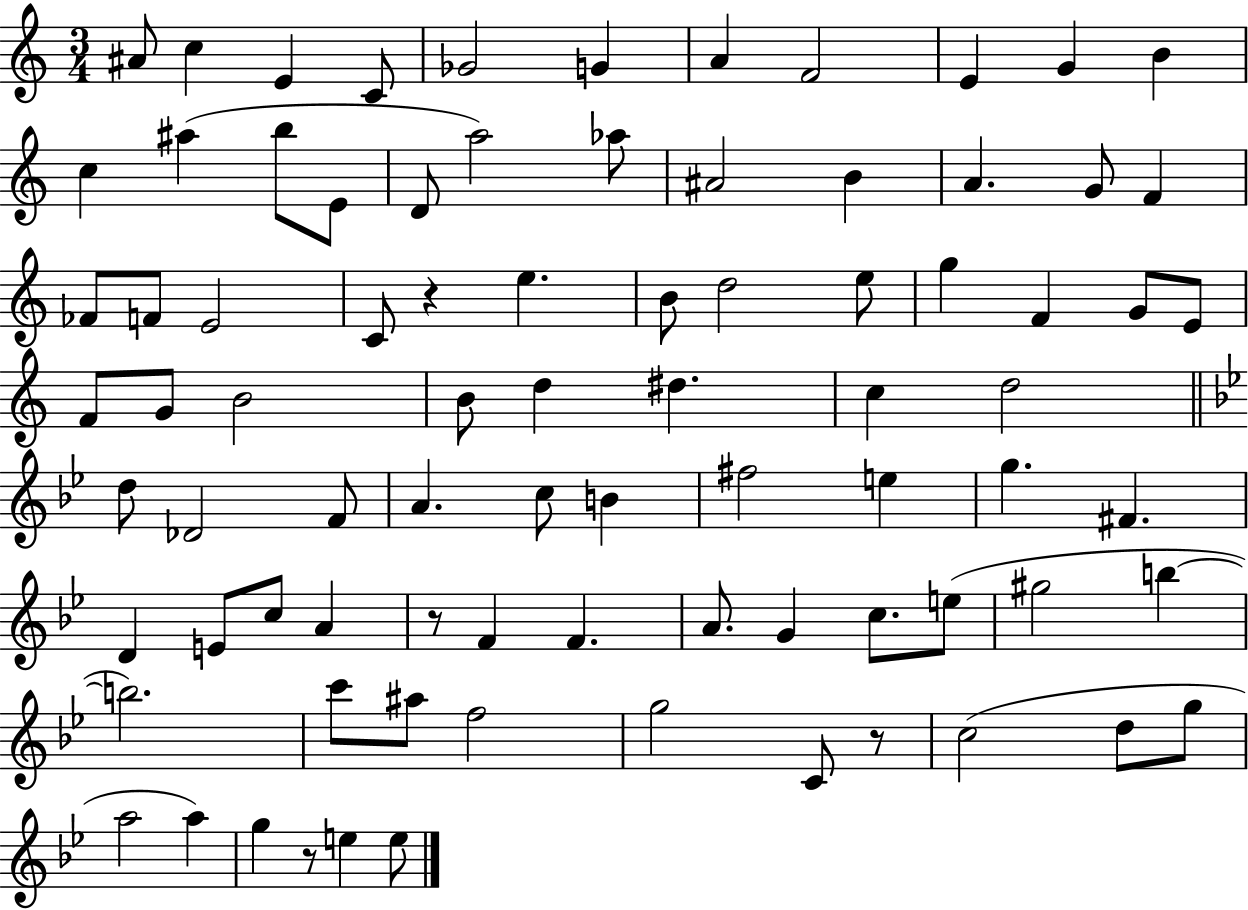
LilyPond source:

{
  \clef treble
  \numericTimeSignature
  \time 3/4
  \key c \major
  ais'8 c''4 e'4 c'8 | ges'2 g'4 | a'4 f'2 | e'4 g'4 b'4 | \break c''4 ais''4( b''8 e'8 | d'8 a''2) aes''8 | ais'2 b'4 | a'4. g'8 f'4 | \break fes'8 f'8 e'2 | c'8 r4 e''4. | b'8 d''2 e''8 | g''4 f'4 g'8 e'8 | \break f'8 g'8 b'2 | b'8 d''4 dis''4. | c''4 d''2 | \bar "||" \break \key g \minor d''8 des'2 f'8 | a'4. c''8 b'4 | fis''2 e''4 | g''4. fis'4. | \break d'4 e'8 c''8 a'4 | r8 f'4 f'4. | a'8. g'4 c''8. e''8( | gis''2 b''4~ | \break b''2.) | c'''8 ais''8 f''2 | g''2 c'8 r8 | c''2( d''8 g''8 | \break a''2 a''4) | g''4 r8 e''4 e''8 | \bar "|."
}